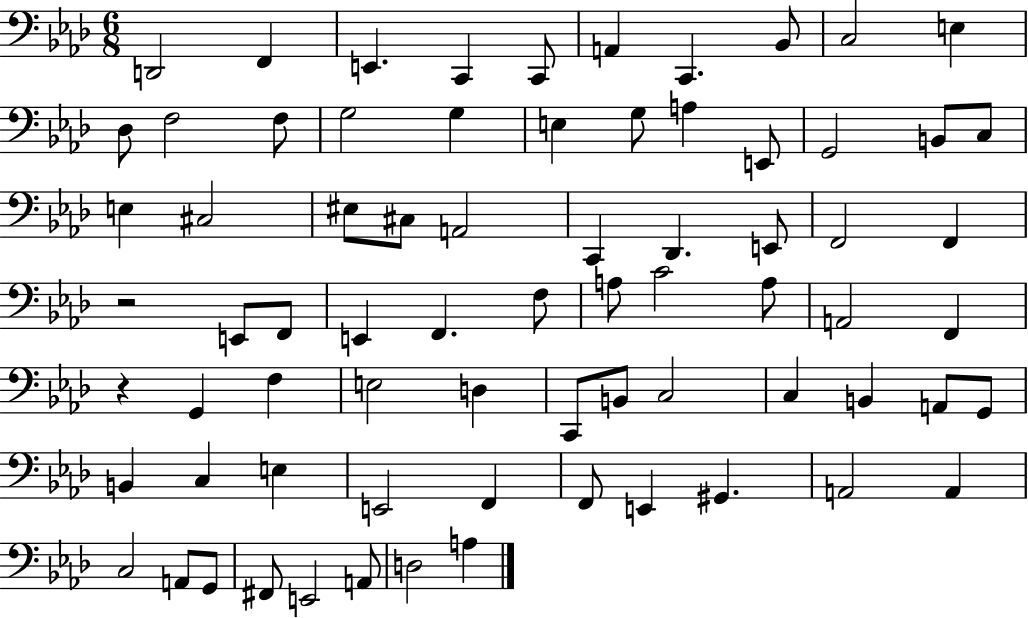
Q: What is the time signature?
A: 6/8